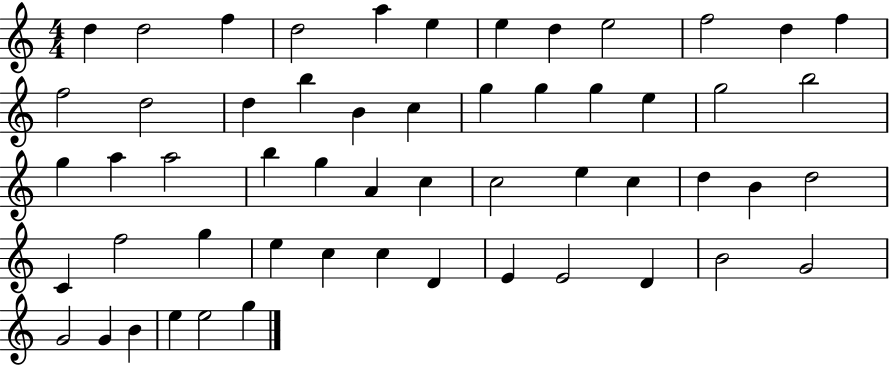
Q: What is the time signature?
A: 4/4